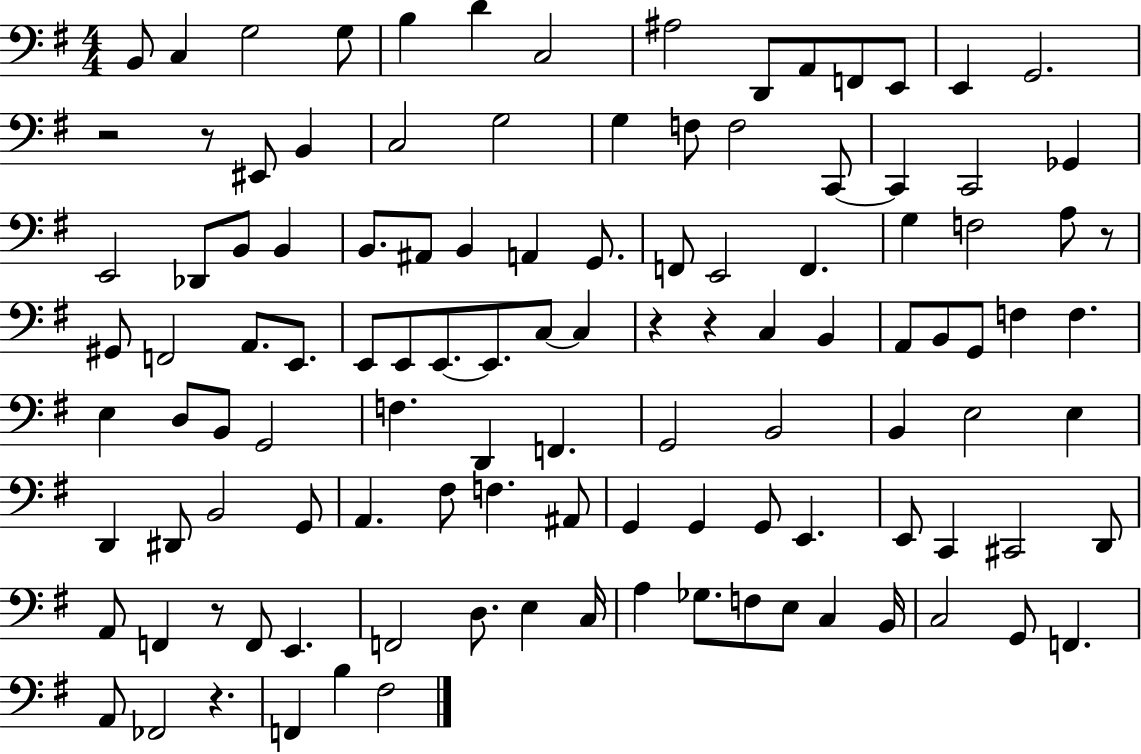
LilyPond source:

{
  \clef bass
  \numericTimeSignature
  \time 4/4
  \key g \major
  b,8 c4 g2 g8 | b4 d'4 c2 | ais2 d,8 a,8 f,8 e,8 | e,4 g,2. | \break r2 r8 eis,8 b,4 | c2 g2 | g4 f8 f2 c,8~ | c,4 c,2 ges,4 | \break e,2 des,8 b,8 b,4 | b,8. ais,8 b,4 a,4 g,8. | f,8 e,2 f,4. | g4 f2 a8 r8 | \break gis,8 f,2 a,8. e,8. | e,8 e,8 e,8.~ e,8. c8~ c4 | r4 r4 c4 b,4 | a,8 b,8 g,8 f4 f4. | \break e4 d8 b,8 g,2 | f4. d,4 f,4. | g,2 b,2 | b,4 e2 e4 | \break d,4 dis,8 b,2 g,8 | a,4. fis8 f4. ais,8 | g,4 g,4 g,8 e,4. | e,8 c,4 cis,2 d,8 | \break a,8 f,4 r8 f,8 e,4. | f,2 d8. e4 c16 | a4 ges8. f8 e8 c4 b,16 | c2 g,8 f,4. | \break a,8 fes,2 r4. | f,4 b4 fis2 | \bar "|."
}